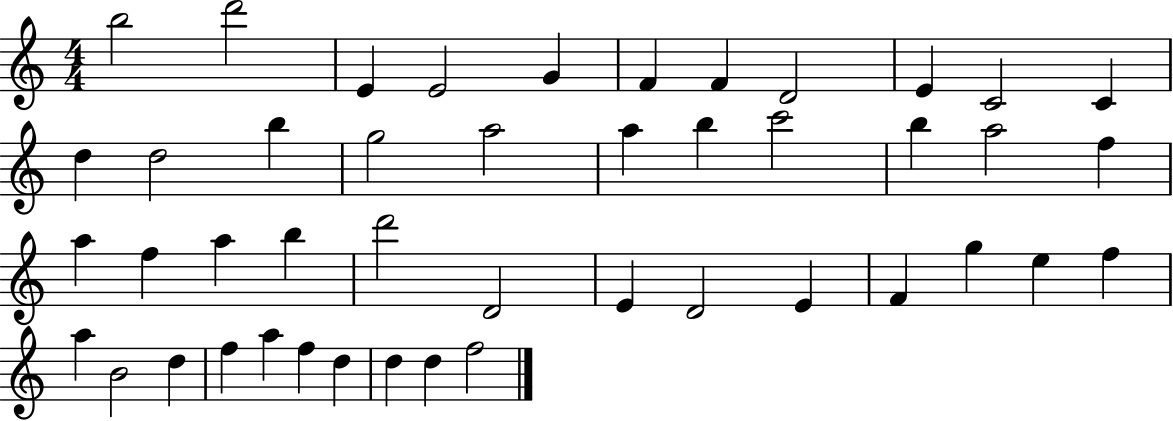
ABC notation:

X:1
T:
M:4/4
L:1/8
K:C
b4 d'4 | E2 E4 G2 | F2 F2 D4 | E2 C4 C2 |
d2 d4 b2 | g4 a4 | a2 b2 c'4 | b2 a4 f2 |
a2 f2 a2 b2 | d'4 D4 | E2 D4 E2 | F2 g2 e2 f2 |
a2 B4 d2 | f2 a2 f2 d2 | d2 d2 f4 |]